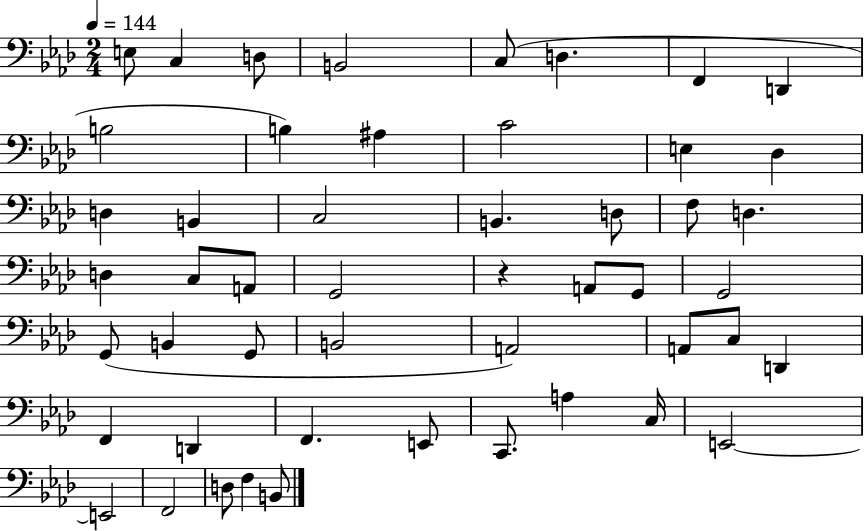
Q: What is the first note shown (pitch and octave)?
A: E3